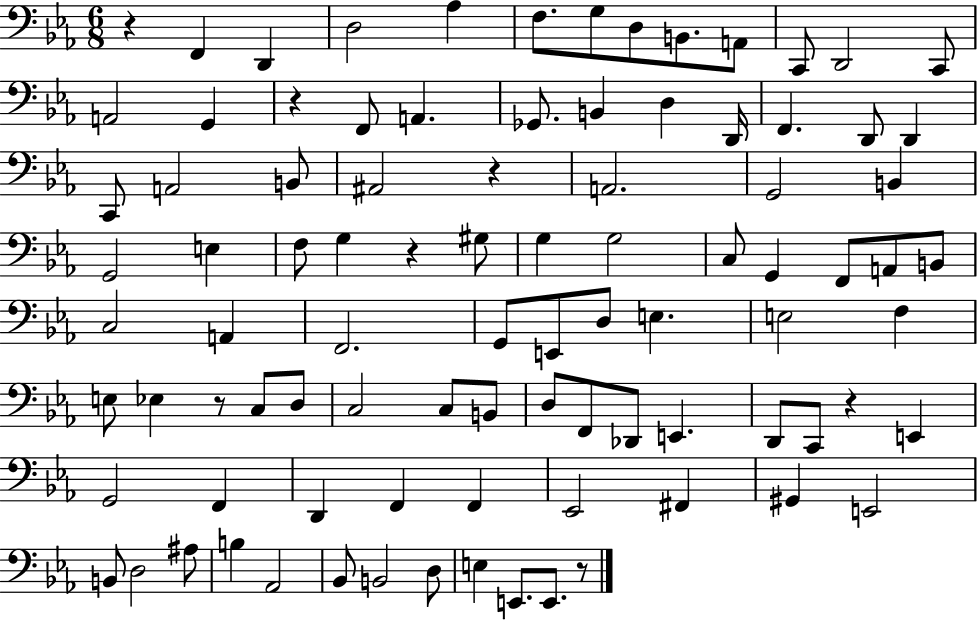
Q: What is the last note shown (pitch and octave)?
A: E2